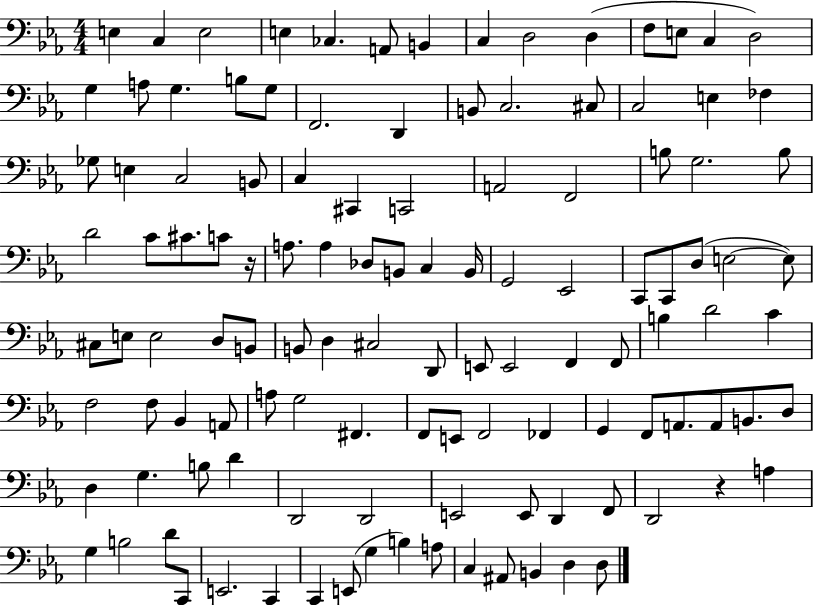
E3/q C3/q E3/h E3/q Cb3/q. A2/e B2/q C3/q D3/h D3/q F3/e E3/e C3/q D3/h G3/q A3/e G3/q. B3/e G3/e F2/h. D2/q B2/e C3/h. C#3/e C3/h E3/q Fb3/q Gb3/e E3/q C3/h B2/e C3/q C#2/q C2/h A2/h F2/h B3/e G3/h. B3/e D4/h C4/e C#4/e. C4/e R/s A3/e. A3/q Db3/e B2/e C3/q B2/s G2/h Eb2/h C2/e C2/e D3/e E3/h E3/e C#3/e E3/e E3/h D3/e B2/e B2/e D3/q C#3/h D2/e E2/e E2/h F2/q F2/e B3/q D4/h C4/q F3/h F3/e Bb2/q A2/e A3/e G3/h F#2/q. F2/e E2/e F2/h Fb2/q G2/q F2/e A2/e. A2/e B2/e. D3/e D3/q G3/q. B3/e D4/q D2/h D2/h E2/h E2/e D2/q F2/e D2/h R/q A3/q G3/q B3/h D4/e C2/e E2/h. C2/q C2/q E2/e G3/q B3/q A3/e C3/q A#2/e B2/q D3/q D3/e